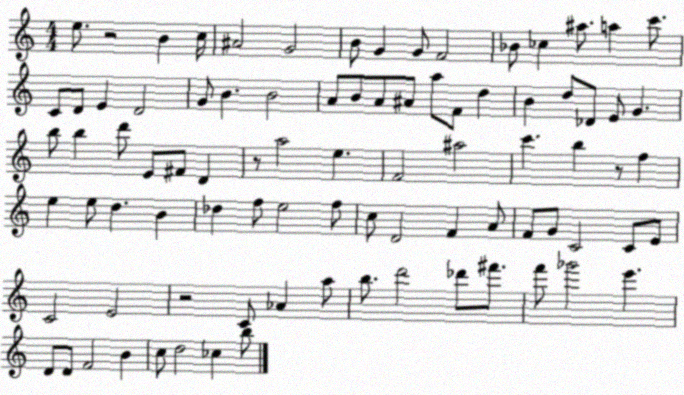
X:1
T:
M:4/4
L:1/8
K:C
e3/2 z4 B2 c/2 | ^A4 G4 | B G2 G F4 | _B _c2 ^a3/2 =a2 =c'3/2 |
C D E2 D4 | G B3 B4 | A B A ^A =a F d2 | B2 d _D E G3 |
b b2 d' E ^F D2 | z a4 e3 | F4 ^a4 | c'3 b2 z f2 |
e2 e d3 B2 | _d2 f e4 f | c D4 F2 A | F G C4 C E |
C4 E4 | z4 C _A2 =a | b3/2 d'4 _d' ^f'3/2 | f' _g'4 e'3 |
D D F4 B2 | c d4 _c2 b |]